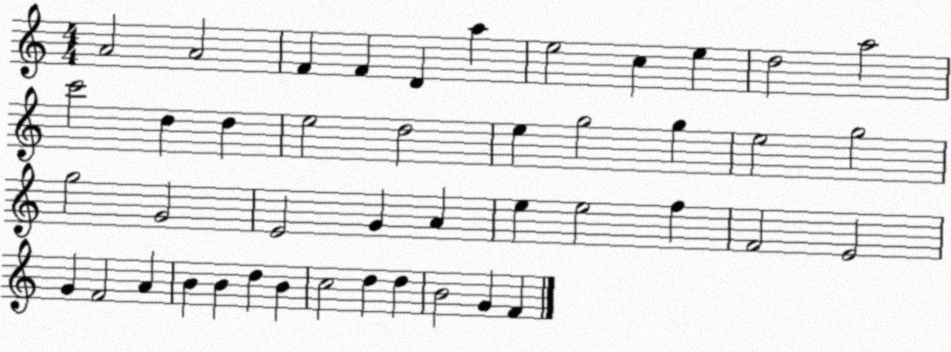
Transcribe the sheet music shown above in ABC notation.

X:1
T:
M:4/4
L:1/8
K:C
A4 A4 | F2 F2 D2 a2 | e4 c2 e2 | d4 a4 |
c'4 d2 d2 | e4 d4 | e2 g4 g2 | e4 g4 |
g4 G4 | E4 G2 A2 | e2 e4 f2 | F4 E4 |
G2 F4 A2 | B2 B2 d2 B2 | c4 d2 d2 | B4 G2 F2 |]